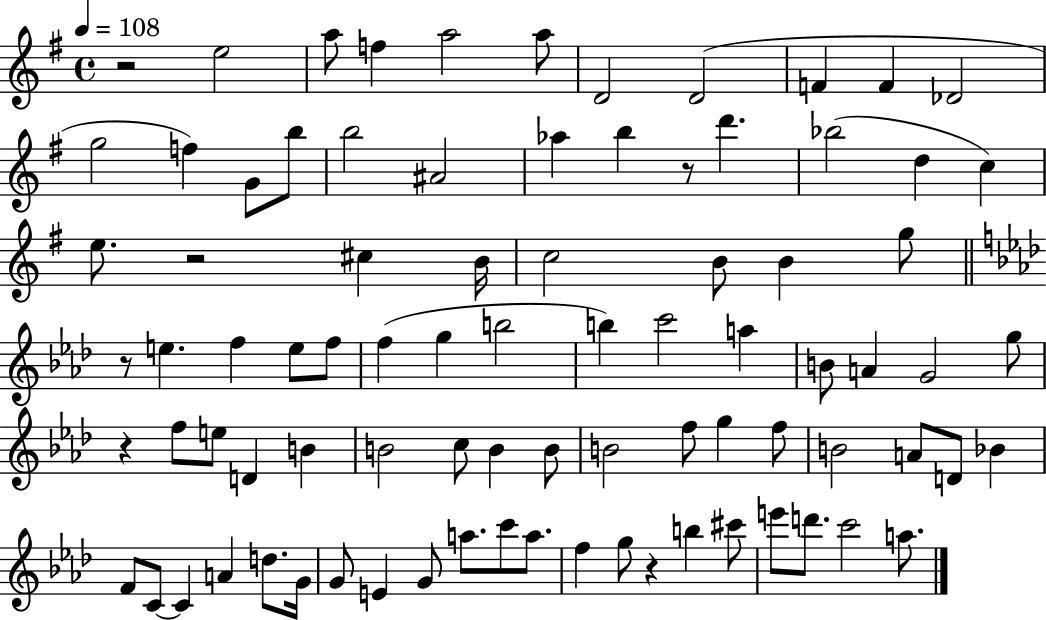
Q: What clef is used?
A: treble